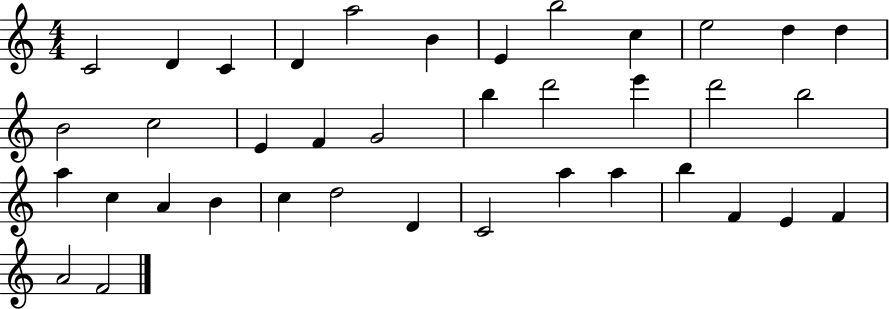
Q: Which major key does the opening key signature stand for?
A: C major